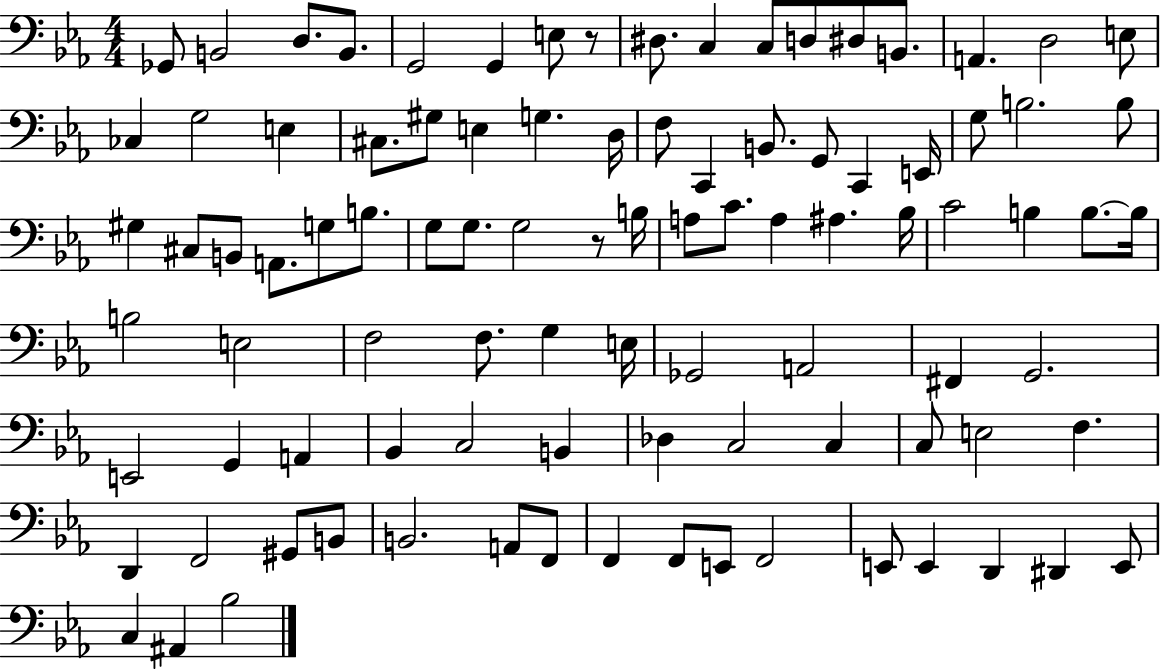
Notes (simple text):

Gb2/e B2/h D3/e. B2/e. G2/h G2/q E3/e R/e D#3/e. C3/q C3/e D3/e D#3/e B2/e. A2/q. D3/h E3/e Cb3/q G3/h E3/q C#3/e. G#3/e E3/q G3/q. D3/s F3/e C2/q B2/e. G2/e C2/q E2/s G3/e B3/h. B3/e G#3/q C#3/e B2/e A2/e. G3/e B3/e. G3/e G3/e. G3/h R/e B3/s A3/e C4/e. A3/q A#3/q. Bb3/s C4/h B3/q B3/e. B3/s B3/h E3/h F3/h F3/e. G3/q E3/s Gb2/h A2/h F#2/q G2/h. E2/h G2/q A2/q Bb2/q C3/h B2/q Db3/q C3/h C3/q C3/e E3/h F3/q. D2/q F2/h G#2/e B2/e B2/h. A2/e F2/e F2/q F2/e E2/e F2/h E2/e E2/q D2/q D#2/q E2/e C3/q A#2/q Bb3/h